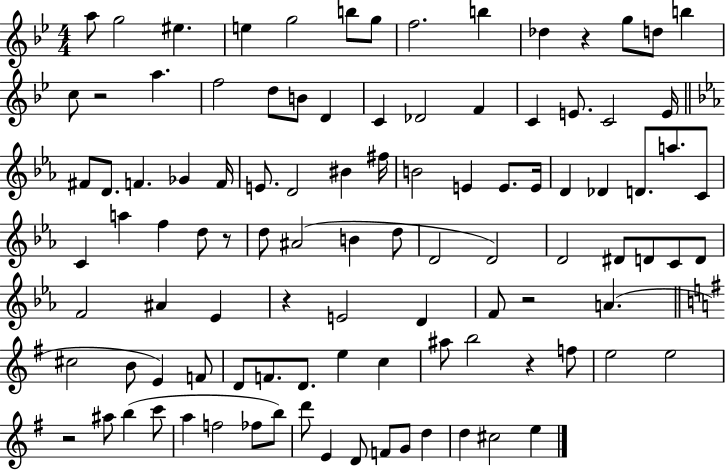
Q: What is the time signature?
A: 4/4